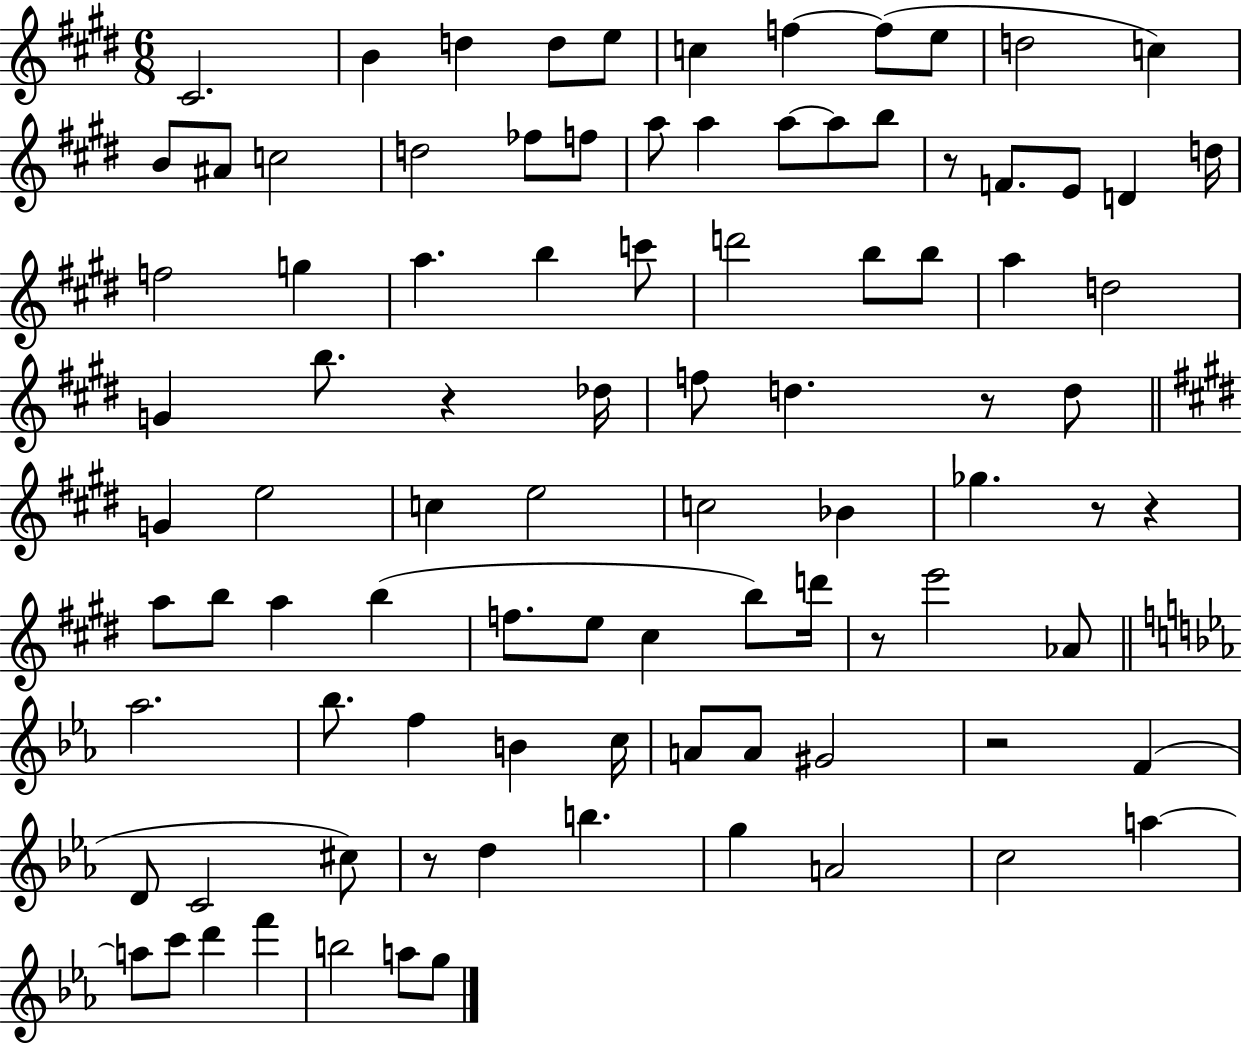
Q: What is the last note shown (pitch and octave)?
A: G5